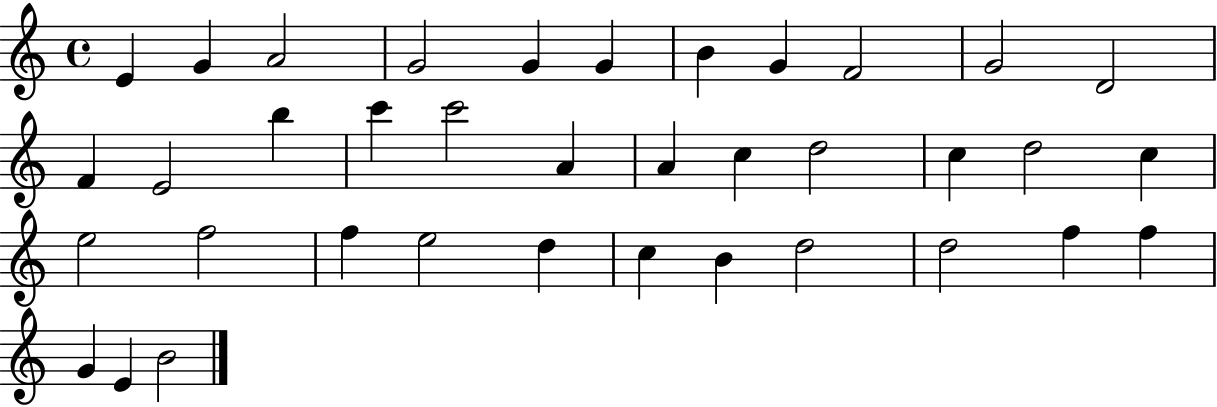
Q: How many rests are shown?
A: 0